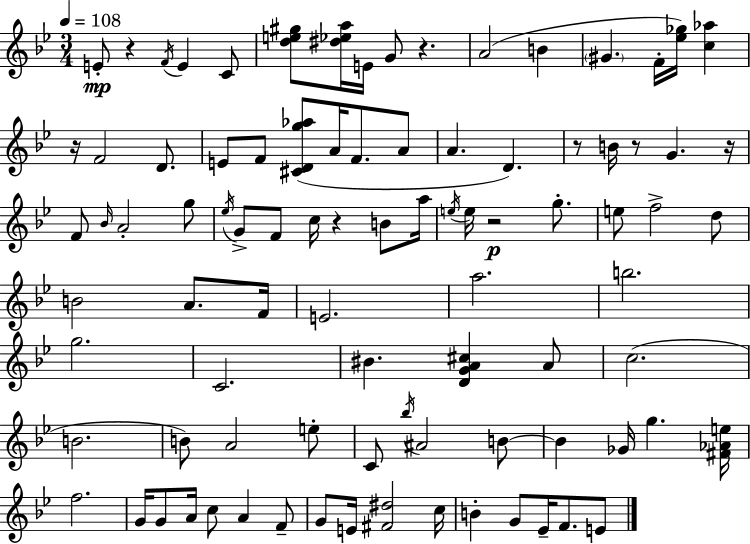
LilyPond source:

{
  \clef treble
  \numericTimeSignature
  \time 3/4
  \key bes \major
  \tempo 4 = 108
  e'8-.\mp r4 \acciaccatura { f'16 } e'4 c'8 | <d'' e'' gis''>8 <dis'' ees'' a''>16 e'16 g'8 r4. | a'2( b'4 | \parenthesize gis'4. f'16-. <ees'' ges''>16) <c'' aes''>4 | \break r16 f'2 d'8. | e'8 f'8 <cis' d' g'' aes''>8( a'16 f'8. a'8 | a'4. d'4.) | r8 b'16 r8 g'4. r16 | \break f'8 \grace { bes'16 } a'2-. g''8 | \acciaccatura { ees''16 } g'8-> f'8 c''16 r4 b'8 a''16 | \acciaccatura { e''16 } e''16 r2\p g''8.-. | e''8 f''2-> d''8 | \break b'2 a'8. f'16 | e'2. | a''2. | b''2. | \break g''2. | c'2. | bis'4. <d' g' a' cis''>4 a'8 | c''2.( | \break b'2. | b'8) a'2 e''8-. | c'8 \acciaccatura { bes''16 } ais'2 b'8~ | b'4 ges'16 g''4. <fis' aes' e''>16 | \break f''2. | g'16 g'8 a'16 c''8 a'4 f'8-- | g'8 e'16 <fis' dis''>2 c''16 | b'4-. g'8 ees'16-- f'8. e'8 | \break \bar "|."
}